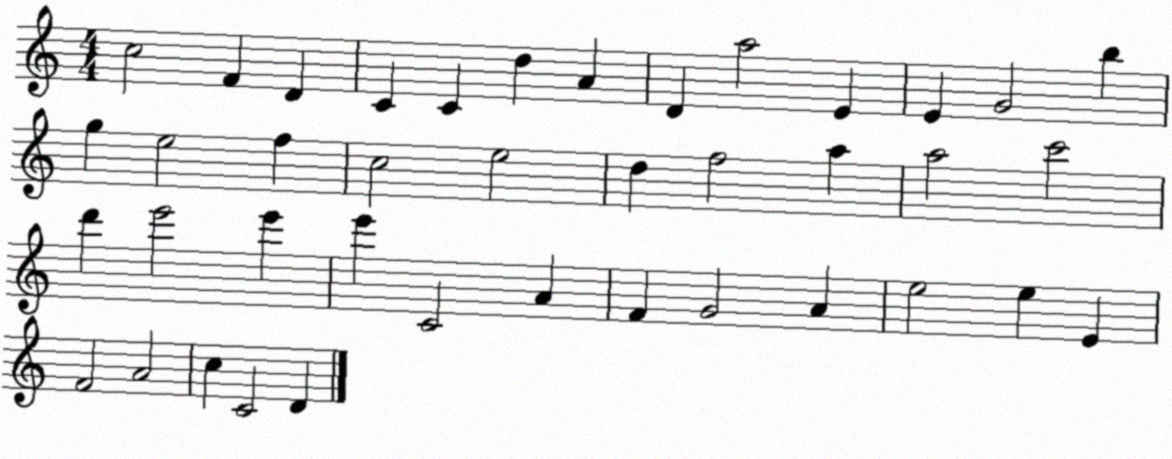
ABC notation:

X:1
T:
M:4/4
L:1/8
K:C
c4 F2 D2 | C2 C2 d2 A2 | D2 a4 E2 | E2 G4 b2 |
g2 e4 f2 | c4 e4 | d2 f4 a2 | a4 c'4 |
d'2 e'4 e'2 | e'2 C4 A2 | F2 G4 A2 | e4 e2 E2 |
F4 A4 | c2 C4 D2 |]